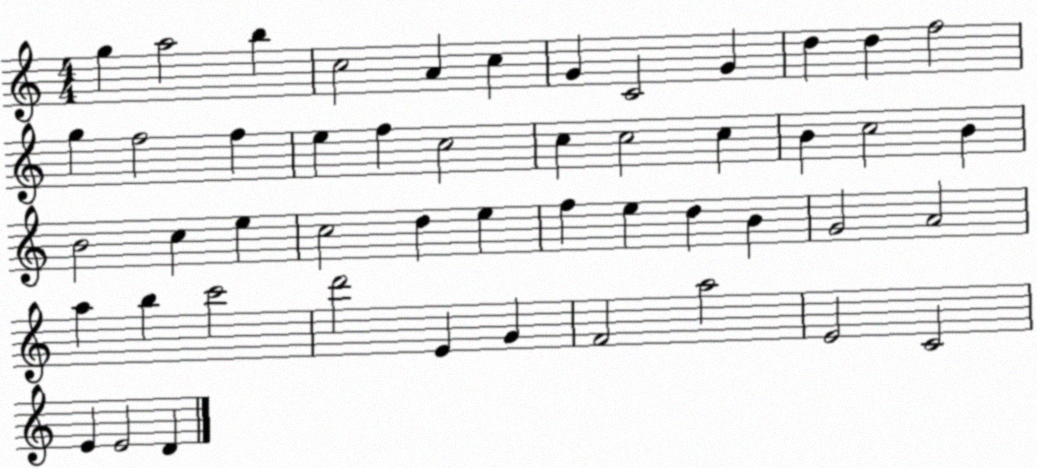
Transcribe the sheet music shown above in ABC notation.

X:1
T:
M:4/4
L:1/8
K:C
g2 a4 b2 | c4 A2 c2 | G2 C4 G2 | d2 d2 f4 |
g2 f4 f2 | e2 f2 c4 | c2 c4 c2 | B2 c4 B2 |
B4 c2 e2 | c4 d2 e2 | f2 e2 d2 B2 | G4 A4 |
a2 b2 c'4 | d'4 E2 G2 | F4 a4 | E4 C4 |
E2 E4 D2 |]